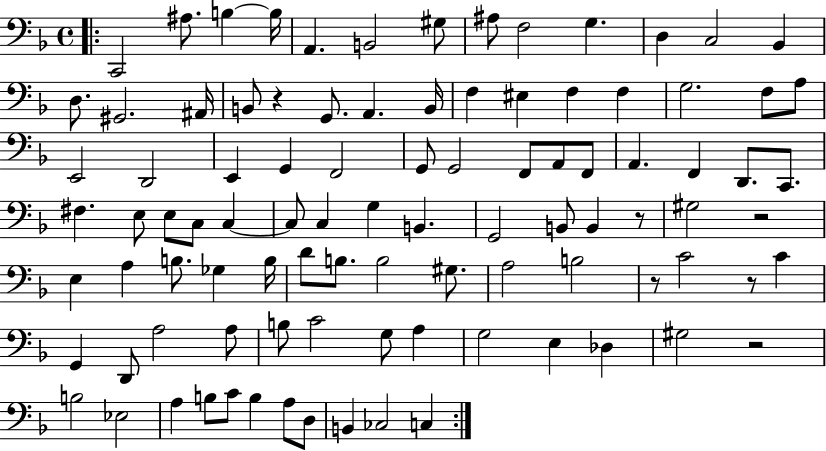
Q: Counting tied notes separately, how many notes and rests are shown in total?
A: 96